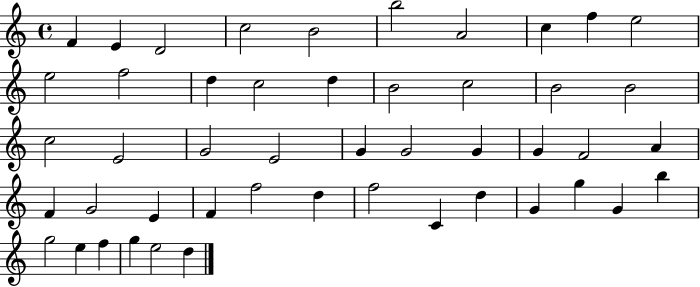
{
  \clef treble
  \time 4/4
  \defaultTimeSignature
  \key c \major
  f'4 e'4 d'2 | c''2 b'2 | b''2 a'2 | c''4 f''4 e''2 | \break e''2 f''2 | d''4 c''2 d''4 | b'2 c''2 | b'2 b'2 | \break c''2 e'2 | g'2 e'2 | g'4 g'2 g'4 | g'4 f'2 a'4 | \break f'4 g'2 e'4 | f'4 f''2 d''4 | f''2 c'4 d''4 | g'4 g''4 g'4 b''4 | \break g''2 e''4 f''4 | g''4 e''2 d''4 | \bar "|."
}